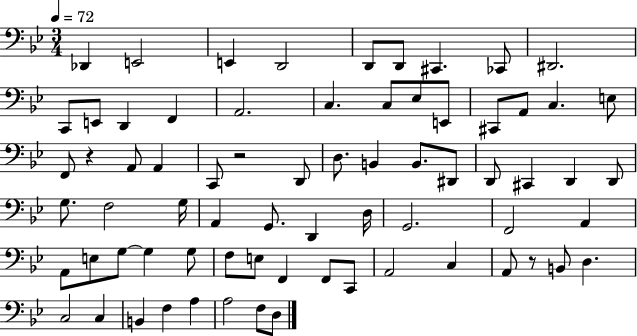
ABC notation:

X:1
T:
M:3/4
L:1/8
Q:1/4=72
K:Bb clef=bass
_D,,2 =E,,4 | =E,,2 D,,4 | D,, D,, ^C,,3 _C,, | ^D,,6 |
C,, =E,, D,,2 F,,2 | A,,6 | C,3 C, E, =E,, | ^C,, A,, =C,3 =E, |
F,, z2 A,, A,,2 | C,, z4 D,, | D,3/2 =B,,2 =B,,3/2 ^D,, | D,, ^C,,2 D,,2 D,, |
G,3/2 F,4 G,/2 | A,,2 G,,3/2 D,,2 D,/2 | G,,6 | F,,4 A,,2 |
A,, =E, G,- G,2 G, | F, =E, F,,2 F,, C,, | A,,4 C,2 | A,, z =B,, D,3 |
C,4 C,2 | =B,,2 F,2 A,2 | A,4 F, D, |]